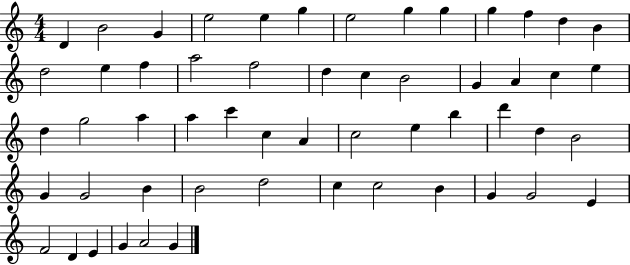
{
  \clef treble
  \numericTimeSignature
  \time 4/4
  \key c \major
  d'4 b'2 g'4 | e''2 e''4 g''4 | e''2 g''4 g''4 | g''4 f''4 d''4 b'4 | \break d''2 e''4 f''4 | a''2 f''2 | d''4 c''4 b'2 | g'4 a'4 c''4 e''4 | \break d''4 g''2 a''4 | a''4 c'''4 c''4 a'4 | c''2 e''4 b''4 | d'''4 d''4 b'2 | \break g'4 g'2 b'4 | b'2 d''2 | c''4 c''2 b'4 | g'4 g'2 e'4 | \break f'2 d'4 e'4 | g'4 a'2 g'4 | \bar "|."
}